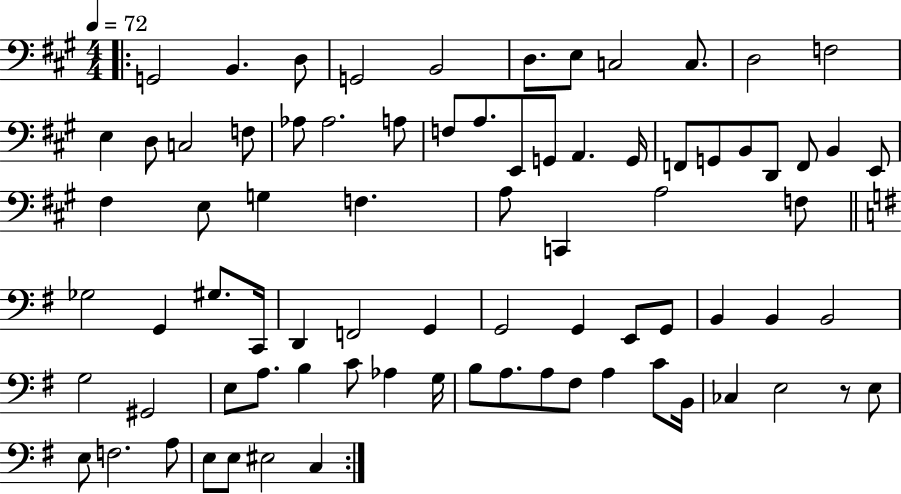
G2/h B2/q. D3/e G2/h B2/h D3/e. E3/e C3/h C3/e. D3/h F3/h E3/q D3/e C3/h F3/e Ab3/e Ab3/h. A3/e F3/e A3/e. E2/e G2/e A2/q. G2/s F2/e G2/e B2/e D2/e F2/e B2/q E2/e F#3/q E3/e G3/q F3/q. A3/e C2/q A3/h F3/e Gb3/h G2/q G#3/e. C2/s D2/q F2/h G2/q G2/h G2/q E2/e G2/e B2/q B2/q B2/h G3/h G#2/h E3/e A3/e. B3/q C4/e Ab3/q G3/s B3/e A3/e. A3/e F#3/e A3/q C4/e B2/s Cb3/q E3/h R/e E3/e E3/e F3/h. A3/e E3/e E3/e E#3/h C3/q